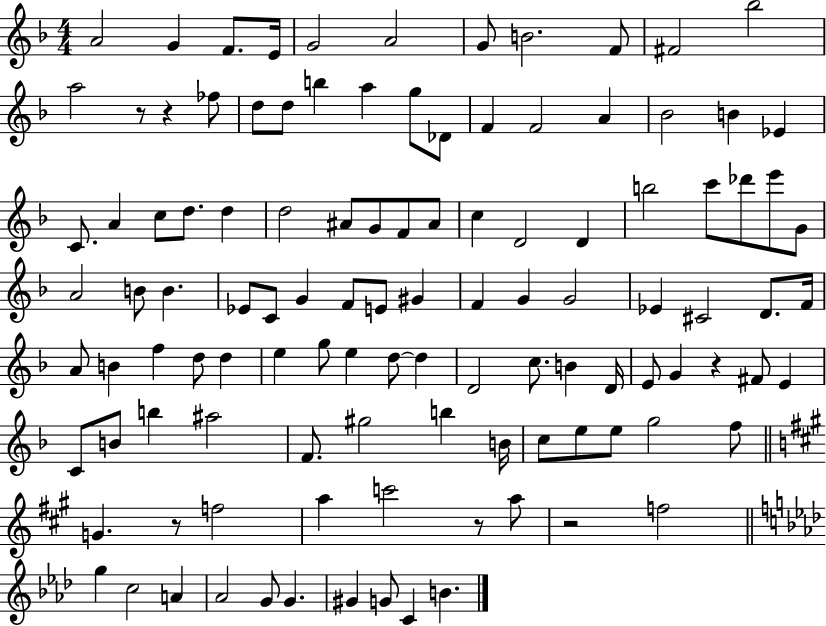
A4/h G4/q F4/e. E4/s G4/h A4/h G4/e B4/h. F4/e F#4/h Bb5/h A5/h R/e R/q Fb5/e D5/e D5/e B5/q A5/q G5/e Db4/e F4/q F4/h A4/q Bb4/h B4/q Eb4/q C4/e. A4/q C5/e D5/e. D5/q D5/h A#4/e G4/e F4/e A#4/e C5/q D4/h D4/q B5/h C6/e Db6/e E6/e G4/e A4/h B4/e B4/q. Eb4/e C4/e G4/q F4/e E4/e G#4/q F4/q G4/q G4/h Eb4/q C#4/h D4/e. F4/s A4/e B4/q F5/q D5/e D5/q E5/q G5/e E5/q D5/e D5/q D4/h C5/e. B4/q D4/s E4/e G4/q R/q F#4/e E4/q C4/e B4/e B5/q A#5/h F4/e. G#5/h B5/q B4/s C5/e E5/e E5/e G5/h F5/e G4/q. R/e F5/h A5/q C6/h R/e A5/e R/h F5/h G5/q C5/h A4/q Ab4/h G4/e G4/q. G#4/q G4/e C4/q B4/q.